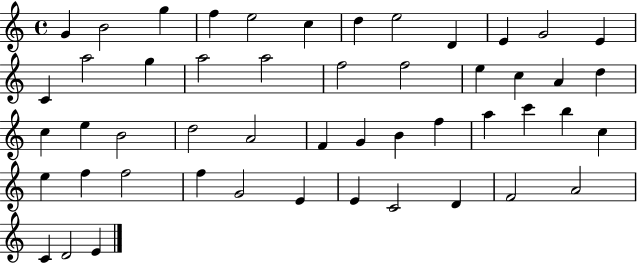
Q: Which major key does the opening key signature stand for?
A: C major